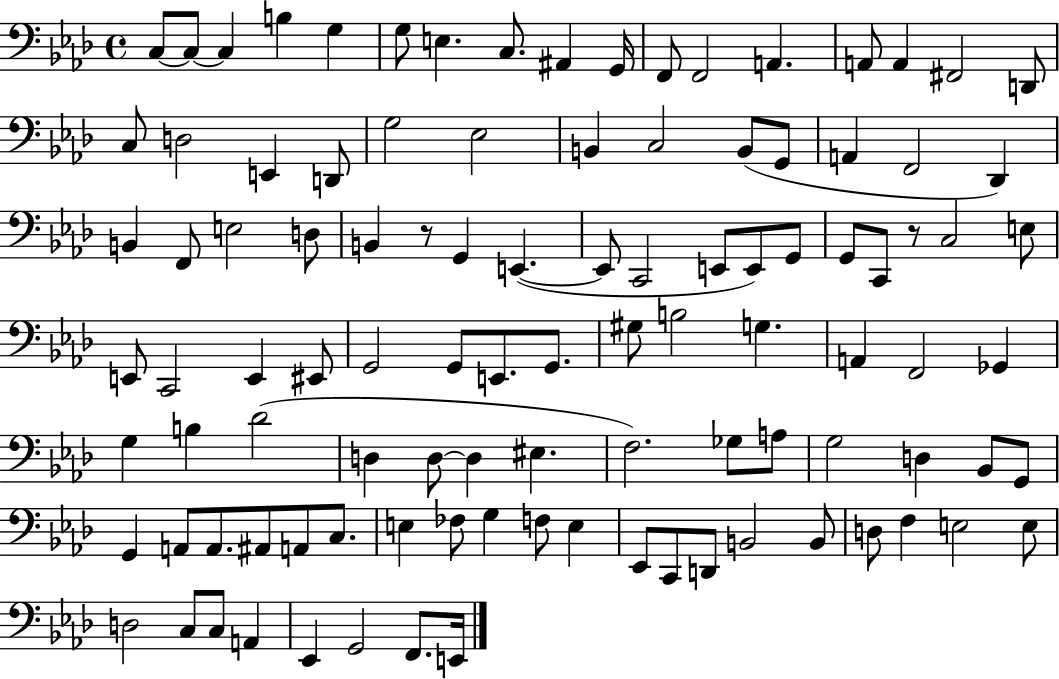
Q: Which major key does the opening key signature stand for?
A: Ab major